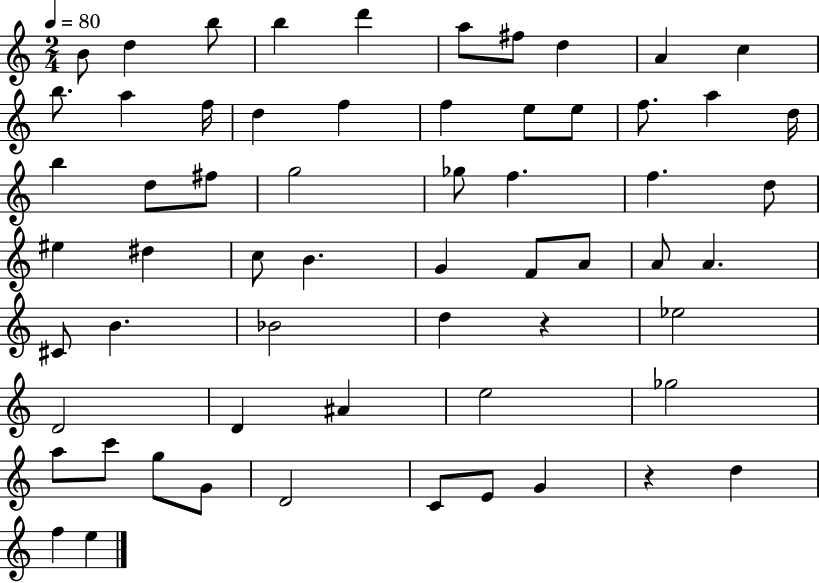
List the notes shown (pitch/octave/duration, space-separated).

B4/e D5/q B5/e B5/q D6/q A5/e F#5/e D5/q A4/q C5/q B5/e. A5/q F5/s D5/q F5/q F5/q E5/e E5/e F5/e. A5/q D5/s B5/q D5/e F#5/e G5/h Gb5/e F5/q. F5/q. D5/e E#5/q D#5/q C5/e B4/q. G4/q F4/e A4/e A4/e A4/q. C#4/e B4/q. Bb4/h D5/q R/q Eb5/h D4/h D4/q A#4/q E5/h Gb5/h A5/e C6/e G5/e G4/e D4/h C4/e E4/e G4/q R/q D5/q F5/q E5/q